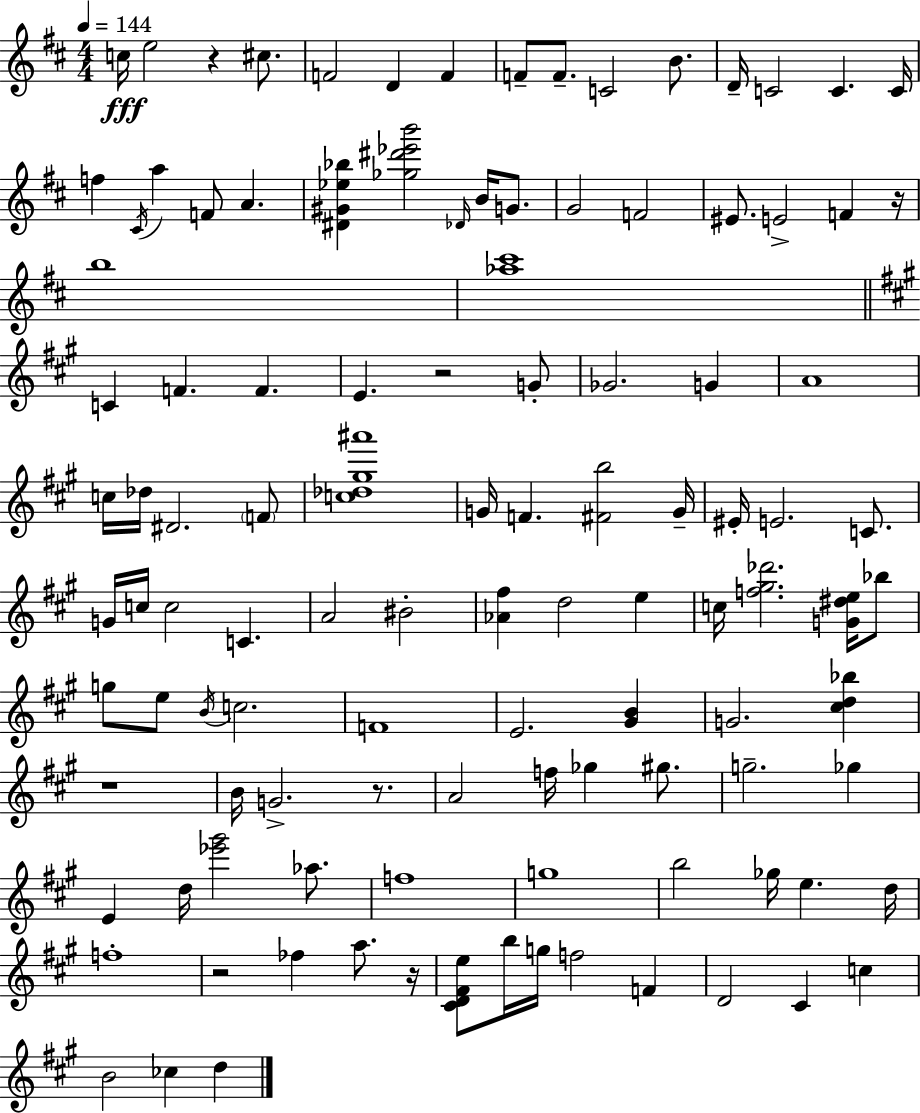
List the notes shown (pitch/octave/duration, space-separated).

C5/s E5/h R/q C#5/e. F4/h D4/q F4/q F4/e F4/e. C4/h B4/e. D4/s C4/h C4/q. C4/s F5/q {C#4/s} A5/q F4/e A4/q. [D#4,G#4,Eb5,Bb5]/q [Gb5,D#6,Eb6,B6]/h {Db4/s} B4/s G4/e. G4/h F4/h E#4/e. E4/h F4/q R/s B5/w [Ab5,C#6]/w C4/q F4/q. F4/q. E4/q. R/h G4/e Gb4/h. G4/q A4/w C5/s Db5/s D#4/h. F4/e [C5,Db5,G#5,A#6]/w G4/s F4/q. [F#4,B5]/h G4/s E#4/s E4/h. C4/e. G4/s C5/s C5/h C4/q. A4/h B#4/h [Ab4,F#5]/q D5/h E5/q C5/s [F5,G#5,Db6]/h. [G4,D#5,E5]/s Bb5/e G5/e E5/e {B4/s} C5/h. F4/w E4/h. [G#4,B4]/q G4/h. [C#5,D5,Bb5]/q R/w B4/s G4/h. R/e. A4/h F5/s Gb5/q G#5/e. G5/h. Gb5/q E4/q D5/s [Eb6,G#6]/h Ab5/e. F5/w G5/w B5/h Gb5/s E5/q. D5/s F5/w R/h Fb5/q A5/e. R/s [C#4,D4,F#4,E5]/e B5/s G5/s F5/h F4/q D4/h C#4/q C5/q B4/h Cb5/q D5/q